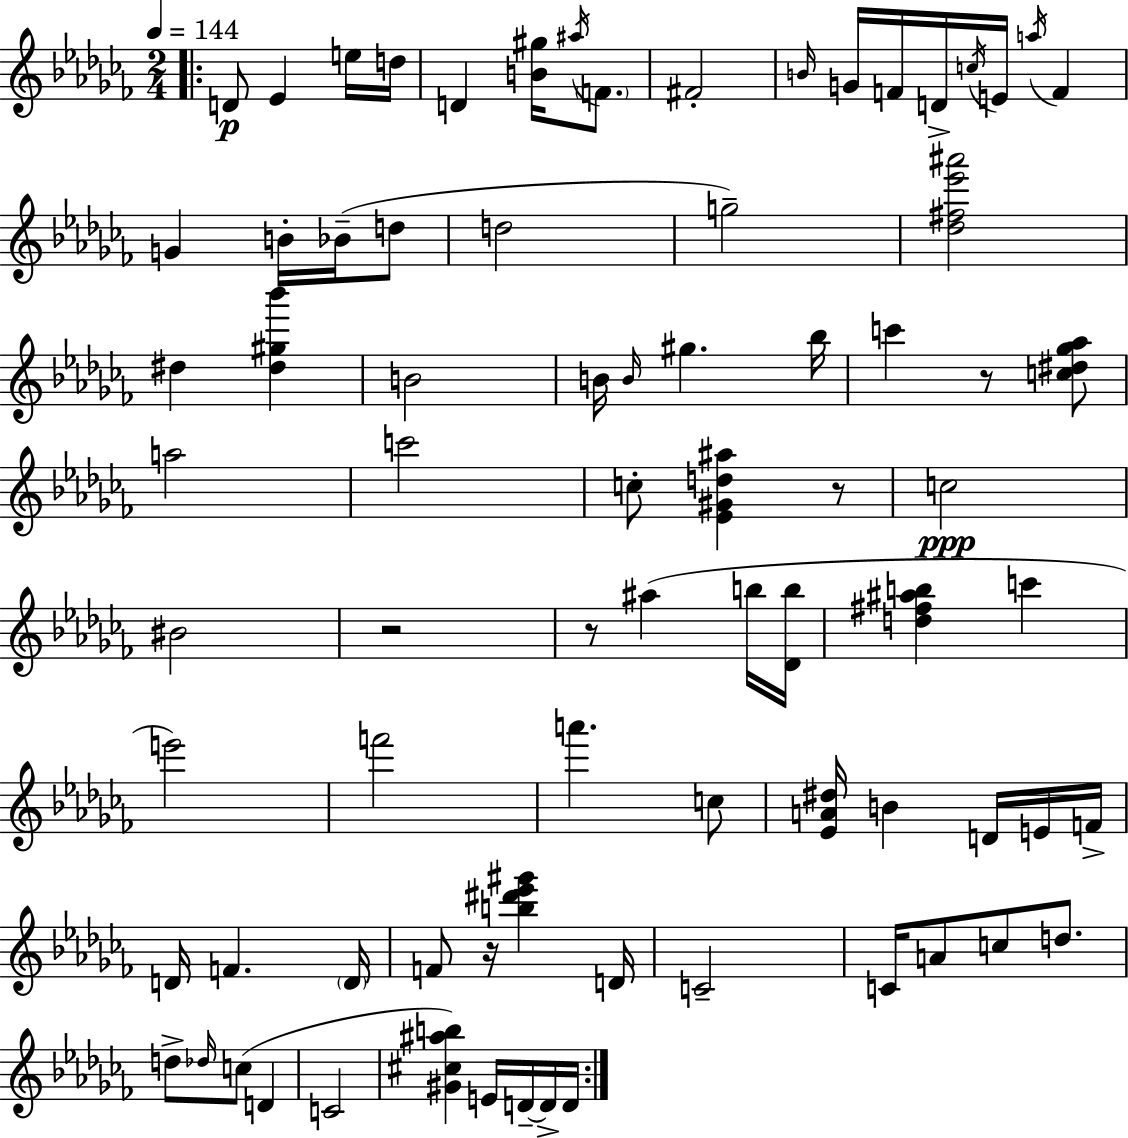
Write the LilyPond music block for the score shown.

{
  \clef treble
  \numericTimeSignature
  \time 2/4
  \key aes \minor
  \tempo 4 = 144
  \repeat volta 2 { \bar ".|:" d'8\p ees'4 e''16 d''16 | d'4 <b' gis''>16 \acciaccatura { ais''16 } \parenthesize f'8. | fis'2-. | \grace { b'16 } g'16 f'16 d'16-> \acciaccatura { c''16 } e'16 \acciaccatura { a''16 } f'4 | \break g'4 b'16-. bes'16--( d''8 | d''2 | g''2--) | <des'' fis'' ees''' ais'''>2 | \break dis''4 <dis'' gis'' bes'''>4 | b'2 | b'16 \grace { b'16 } gis''4. bes''16 | c'''4 r8 <c'' dis'' ges'' aes''>8 | \break a''2 | c'''2 | c''8-. <ees' gis' d'' ais''>4 r8 | c''2\ppp | \break bis'2 | r2 | r8 ais''4( b''16 <des' b''>16 | <d'' fis'' ais'' b''>4 c'''4 | \break e'''2) | f'''2 | a'''4. c''8 | <ees' a' dis''>16 b'4 d'16 e'16 f'16-> | \break d'16 f'4. \parenthesize d'16 | f'8 r16 <b'' dis''' ees''' gis'''>4 d'16 | c'2-- | c'16 a'8 c''8 d''8. | \break d''8-> \grace { des''16 } c''8( d'4 | c'2 | <gis' cis'' ais'' b''>4) e'16 d'16--~ d'16-> d'16 | }
}